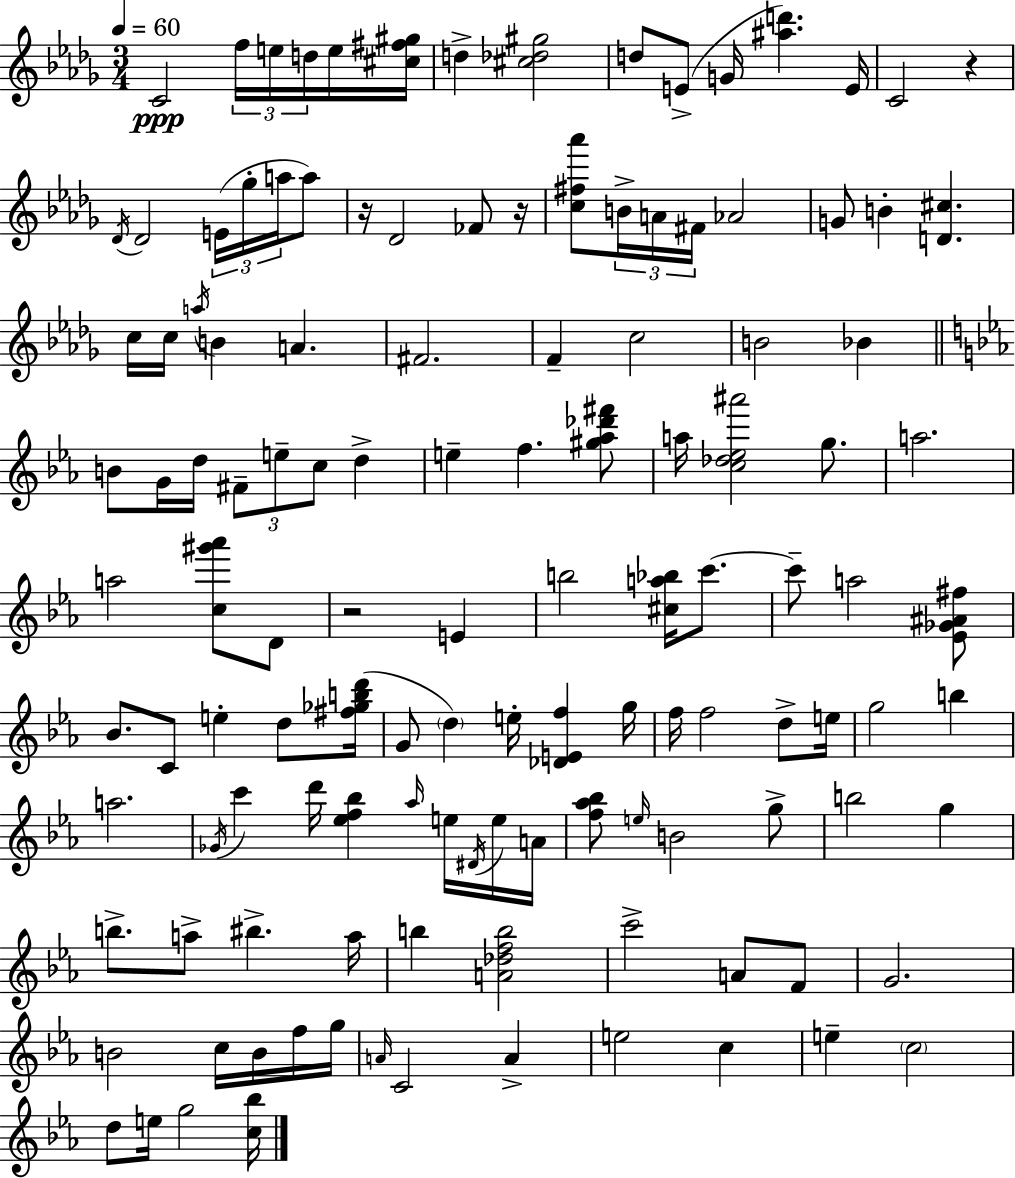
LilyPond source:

{
  \clef treble
  \numericTimeSignature
  \time 3/4
  \key bes \minor
  \tempo 4 = 60
  c'2\ppp \tuplet 3/2 { f''16 e''16 d''16 } e''16 <cis'' fis'' gis''>16 | d''4-> <cis'' des'' gis''>2 | d''8 e'8->( g'16 <ais'' d'''>4.) e'16 | c'2 r4 | \break \acciaccatura { des'16 } des'2 \tuplet 3/2 { e'16( ges''16-. a''16 } a''8) | r16 des'2 fes'8 r16 | <c'' fis'' aes'''>8 \tuplet 3/2 { b'16-> a'16 fis'16 } aes'2 | g'8 b'4-. <d' cis''>4. | \break c''16 c''16 \acciaccatura { a''16 } b'4 a'4. | fis'2. | f'4-- c''2 | b'2 bes'4 | \break \bar "||" \break \key c \minor b'8 g'16 d''16 \tuplet 3/2 { fis'8-- e''8-- c''8 } d''4-> | e''4-- f''4. <gis'' aes'' des''' fis'''>8 | a''16 <c'' des'' ees'' ais'''>2 g''8. | a''2. | \break a''2 <c'' gis''' aes'''>8 d'8 | r2 e'4 | b''2 <cis'' a'' bes''>16 c'''8.~ | c'''8-- a''2 <ees' ges' ais' fis''>8 | \break bes'8. c'8 e''4-. d''8 <fis'' ges'' b'' d'''>16( | g'8 \parenthesize d''4) e''16-. <des' e' f''>4 g''16 | f''16 f''2 d''8-> e''16 | g''2 b''4 | \break a''2. | \acciaccatura { ges'16 } c'''4 d'''16 <ees'' f'' bes''>4 \grace { aes''16 } e''16 \acciaccatura { dis'16 } e''16 a'16 | <f'' aes'' bes''>8 \grace { e''16 } b'2 g''8-> | b''2 g''4 | \break b''8.-> a''8-> bis''4.-> a''16 | b''4 <a' des'' f'' b''>2 | c'''2-> a'8 f'8 | g'2. | \break b'2 c''16 b'16 f''16 g''16 | \grace { a'16 } c'2 a'4-> | e''2 c''4 | e''4-- \parenthesize c''2 | \break d''8 e''16 g''2 <c'' bes''>16 | \bar "|."
}